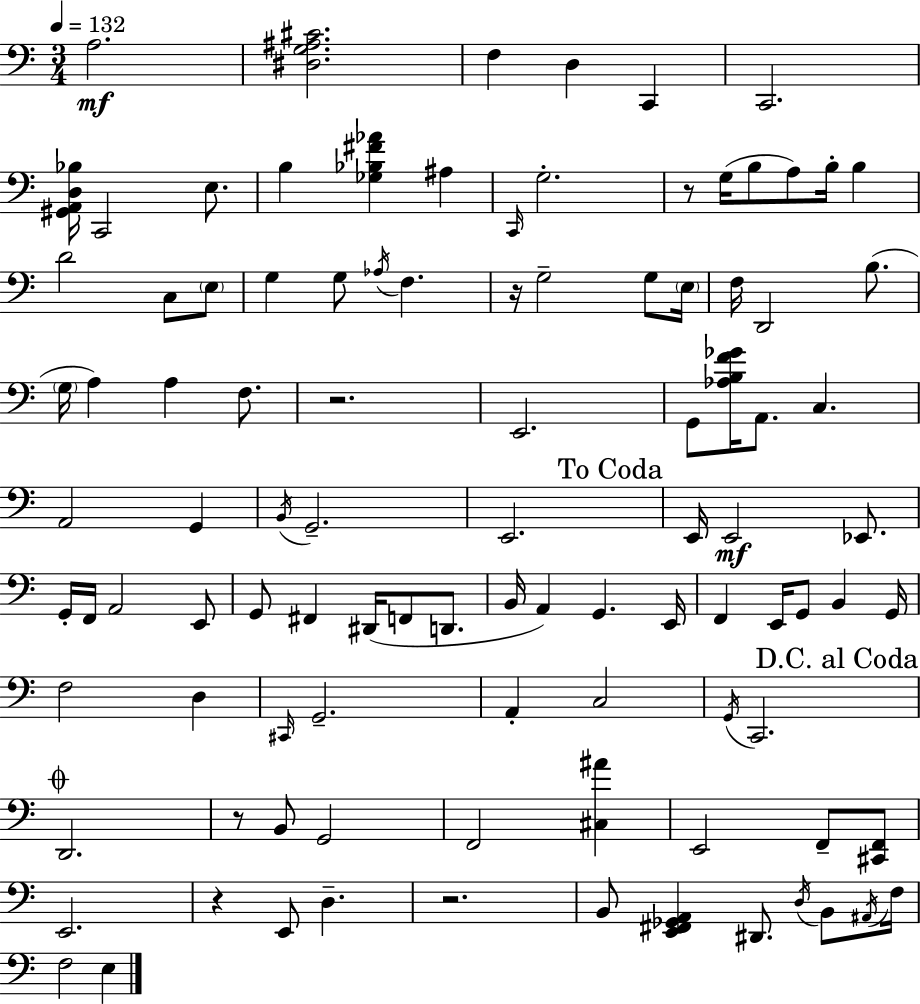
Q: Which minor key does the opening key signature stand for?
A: A minor